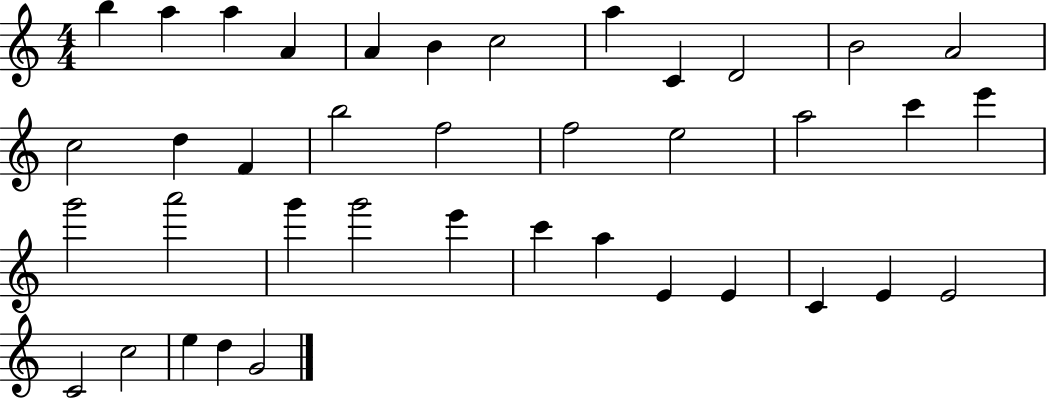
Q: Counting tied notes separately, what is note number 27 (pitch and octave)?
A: E6